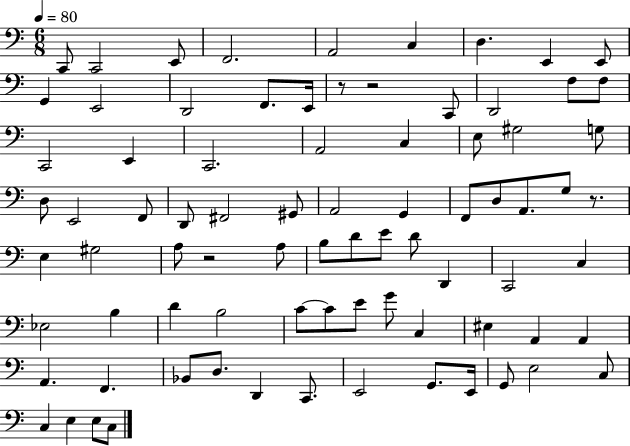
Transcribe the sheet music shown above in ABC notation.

X:1
T:
M:6/8
L:1/8
Q:1/4=80
K:C clef=bass
C,, C,,4 E,, | F,,6 | A,,4 C,2 | D,3 E,,2 E,, |
G,,2 E,,4 | D,,4 F,,3/2 E,,/2 | z z4 C,, | D,,4 F, F, |
C,,4 E,,2 | C,,6 | A,,4 C,2 | E, ^G,4 =G, |
D, E,,4 F,, | D,, ^F,,4 ^G,, | A,,4 G,,2 | F,, D, A,,3/2 G, z3/2 |
E,2 ^G,4 | A, z4 A, | B, D E D D,,2 | C,,4 C,2 |
_E,4 B,2 | D2 B,4 | C- C E G C,2 | ^E,2 A,,2 A,,2 |
A,,3 F,,3 | _B,, D,3/2 D,,2 C,,3/2 | E,,4 G,,3/2 E,,/2 | G,, E,4 C, |
C,2 E,2 E, C, |]